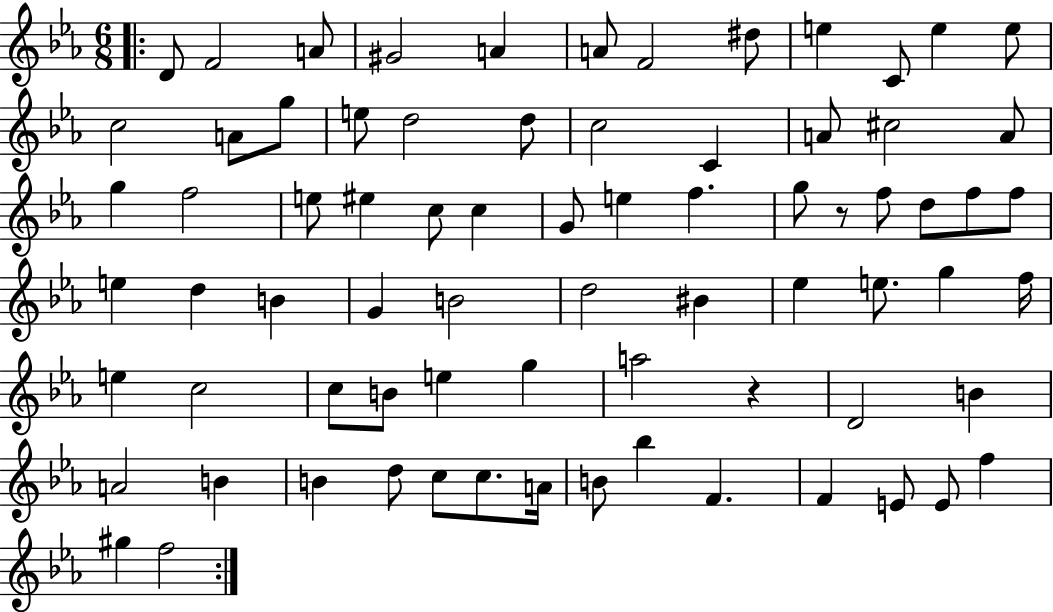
{
  \clef treble
  \numericTimeSignature
  \time 6/8
  \key ees \major
  \repeat volta 2 { \bar ".|:" d'8 f'2 a'8 | gis'2 a'4 | a'8 f'2 dis''8 | e''4 c'8 e''4 e''8 | \break c''2 a'8 g''8 | e''8 d''2 d''8 | c''2 c'4 | a'8 cis''2 a'8 | \break g''4 f''2 | e''8 eis''4 c''8 c''4 | g'8 e''4 f''4. | g''8 r8 f''8 d''8 f''8 f''8 | \break e''4 d''4 b'4 | g'4 b'2 | d''2 bis'4 | ees''4 e''8. g''4 f''16 | \break e''4 c''2 | c''8 b'8 e''4 g''4 | a''2 r4 | d'2 b'4 | \break a'2 b'4 | b'4 d''8 c''8 c''8. a'16 | b'8 bes''4 f'4. | f'4 e'8 e'8 f''4 | \break gis''4 f''2 | }
}